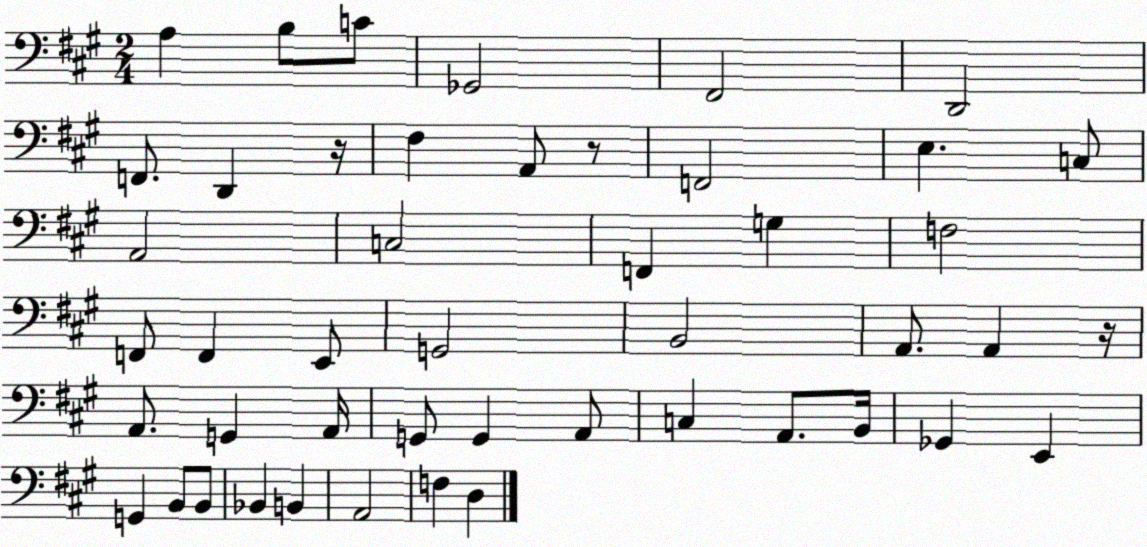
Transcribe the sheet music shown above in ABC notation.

X:1
T:
M:2/4
L:1/8
K:A clef=bass
A,2 B, =C | _G,,4 | F,,4 | D,,4 |
=F,,3/2 D,,2 z/2 | F,2 A,, z | =F,,4 | E,3 =C, |
A,,4 | =C,4 | =F,,2 =G,2 | =F,4 |
=F,, =F,,2 E,, | =G,,4 | B,,4 | A,,3/2 A,,2 z/2 |
A,,3/2 =G,,2 A,,/2 | =G,, =G,,2 A,, | =C,2 A,,3/2 B,,/2 | _G,,2 E,,2 |
=G,,2 B,, B,, | _B,,2 =B,,2 | A,,4 | =F,2 D,2 |]